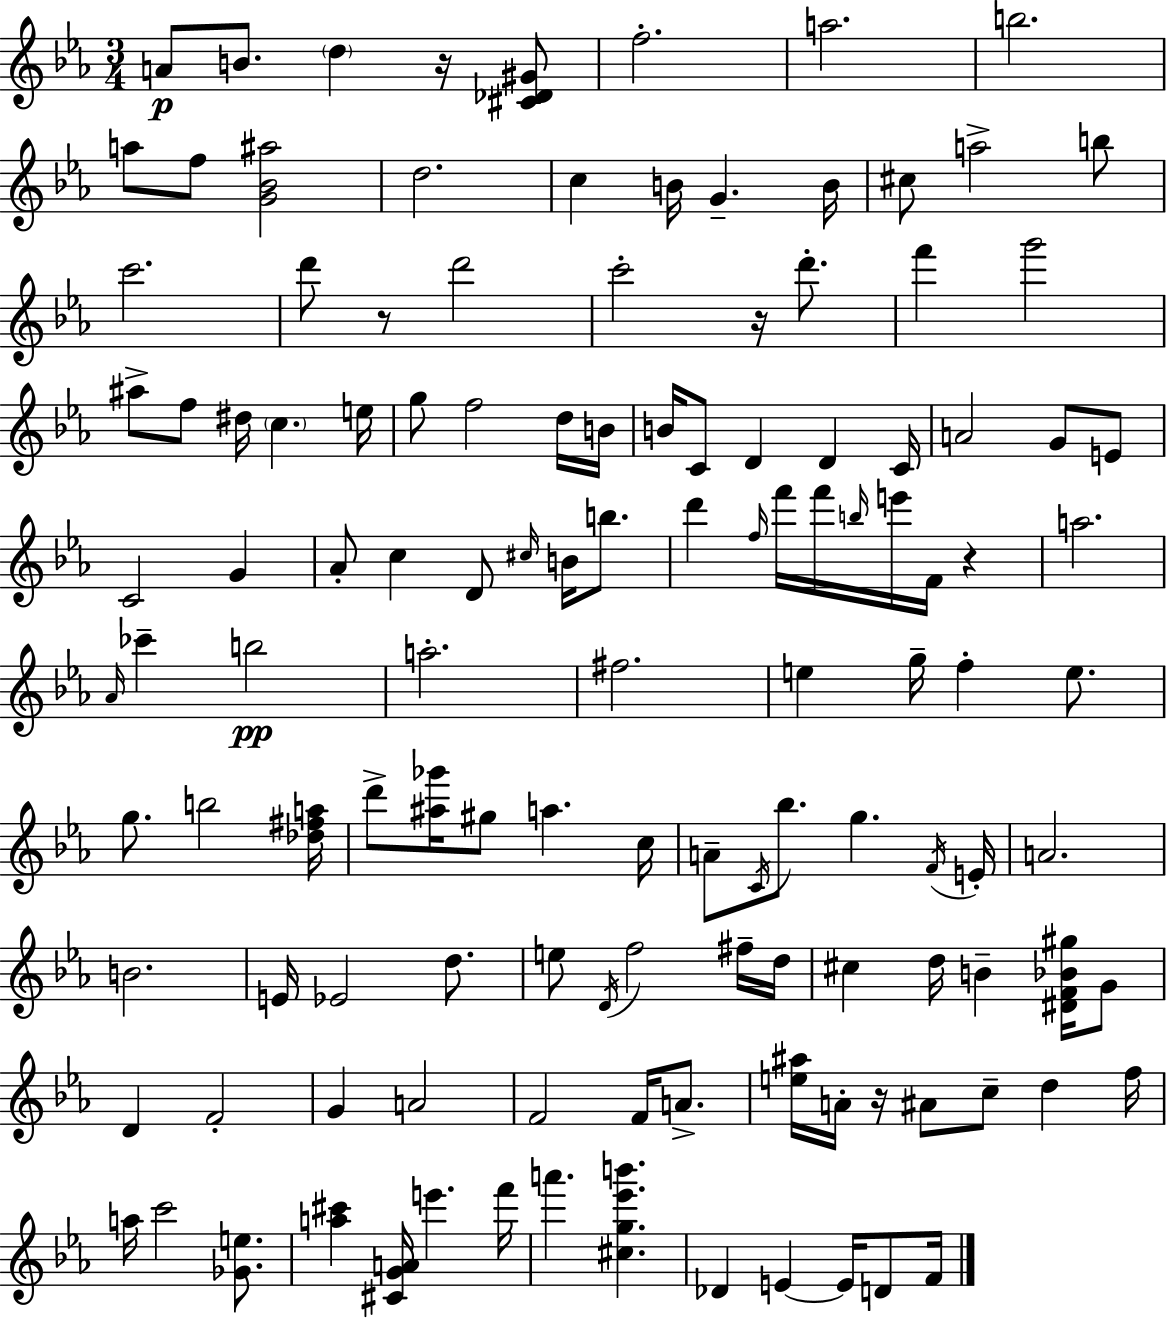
X:1
T:
M:3/4
L:1/8
K:Eb
!p!=A =B3/2 d2 z/2 [^C_D^G] | .f6 | =a6 | =b6 |
=a f [GB^a]4 | d6 | c2 =B/2 !tenuto!G3 =B/2 | ^c !accent!=a4 =b |
c'6 | d' z d'4 | .c'4 z/2 .d'3/2 | f'2 g'4 |
!accent!^a f ^d/2 c3 =e/2 | g f4 d/2 =B/2 | =B/2 C D2 D2 C/2 | =A4 G =E |
C4 G2 | .A c2 D {^c/2} =B/2 =b3/2 | d'2 {f/2} f'/2 f'/2 {=b/2} =e'/2 F/2 z2 | =a6 |
{A/2} !tenuto!_c'2 !pp!=b4 | .=a6 | ^f6 | =e2 !tenuto!g/2 .f2 =e3/2 |
g3/2 =b4 [_d^f=a]/2 | !accent!d' [^a_g']/2 ^g =a3 c/2 | !tenuto!=A {/C/2} b3/2 g3 {/F/2} .=E/2 | =A6 |
=B6 | =E/2 _E4 d3/2 | =e {/D/2} f4 !tenuto!^f/2 d/2 | ^c2 d/2 !tenuto!=B2 [^DF_B^g]/2 =G |
D2 .F4 | G2 =A4 | F4 F/2 !accent!=A3/2 | [=e^a]/2 .=A/2 z/2 ^A !tenuto!c d2 f/2 |
=a/2 c'4 [_G=e]3/2 | [=a^c']2 [^CG=A]/2 =e'3 f'/2 | =a'3 [^cge'=b']3 | _D2 =E2- =E/2 =D F/2 |]